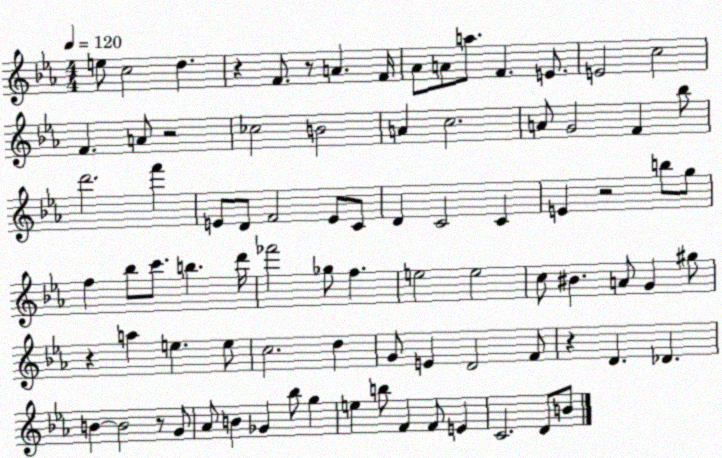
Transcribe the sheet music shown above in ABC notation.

X:1
T:
M:4/4
L:1/8
Q:1/4=120
K:Eb
=e c4 d3 | z2 F3/2 z =A3 F/2 | A =A =a3/2 F3 =E3/2 | =E4 c4 |
F3 =A z4 | _c4 =B4 | =A2 c6 | =A G4 F2 b |
d'6 f'2 | =E D F4 =E C | D2 C4 C2 | =E2 z4 =b g |
f2 b c'3/2 =b3 d'/2 | _f'4 _g =f3 | =e4 =e4 | c ^B3 =A G2 ^g |
z2 =a2 =e3 =e | c6 d2 | G =E2 D4 F | z2 D3 _D3 |
=B2- =B4 z G | A =B2 _G2 _b =g2 | =e2 =b F2 F =E2 | C6 D =B |]